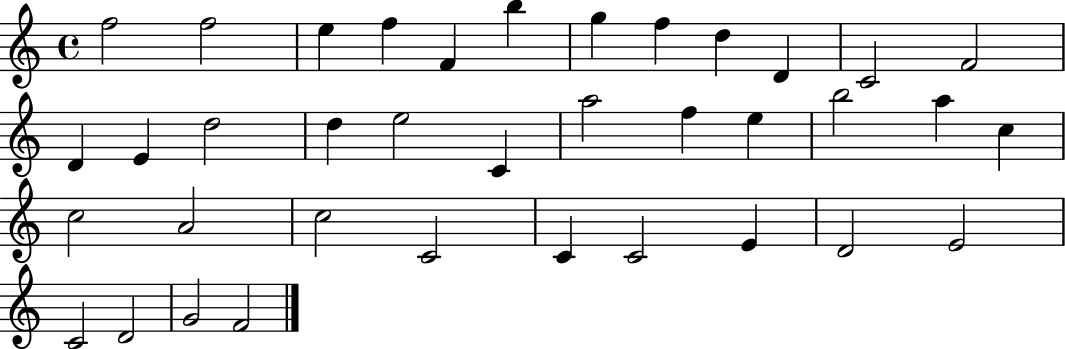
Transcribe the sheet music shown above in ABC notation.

X:1
T:
M:C
L:1/8
K:C
f4 f4 | e2 f2 F2 b2 | g2 f2 d2 D2 | C4 F4 |
D2 E2 d4 | d2 e4 C2 | a4 f2 e2 | b4 a2 c2 |
c4 A4 | c4 C4 | C2 C4 E2 | D4 E4 |
C4 D4 | G4 F4 |]